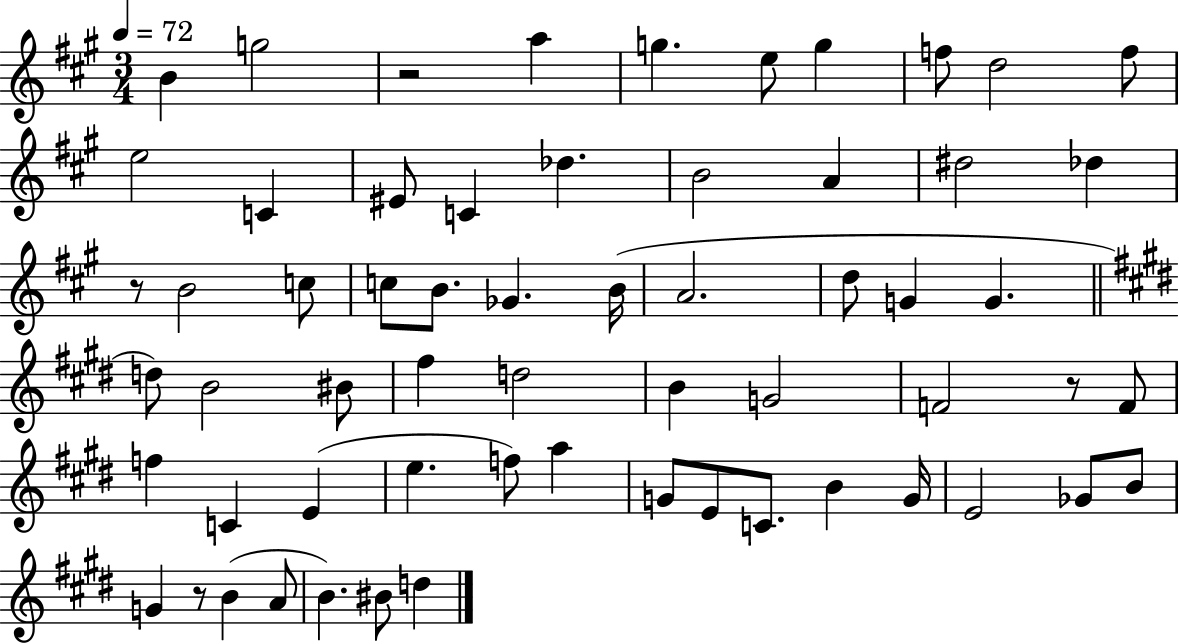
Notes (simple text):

B4/q G5/h R/h A5/q G5/q. E5/e G5/q F5/e D5/h F5/e E5/h C4/q E#4/e C4/q Db5/q. B4/h A4/q D#5/h Db5/q R/e B4/h C5/e C5/e B4/e. Gb4/q. B4/s A4/h. D5/e G4/q G4/q. D5/e B4/h B#4/e F#5/q D5/h B4/q G4/h F4/h R/e F4/e F5/q C4/q E4/q E5/q. F5/e A5/q G4/e E4/e C4/e. B4/q G4/s E4/h Gb4/e B4/e G4/q R/e B4/q A4/e B4/q. B#4/e D5/q